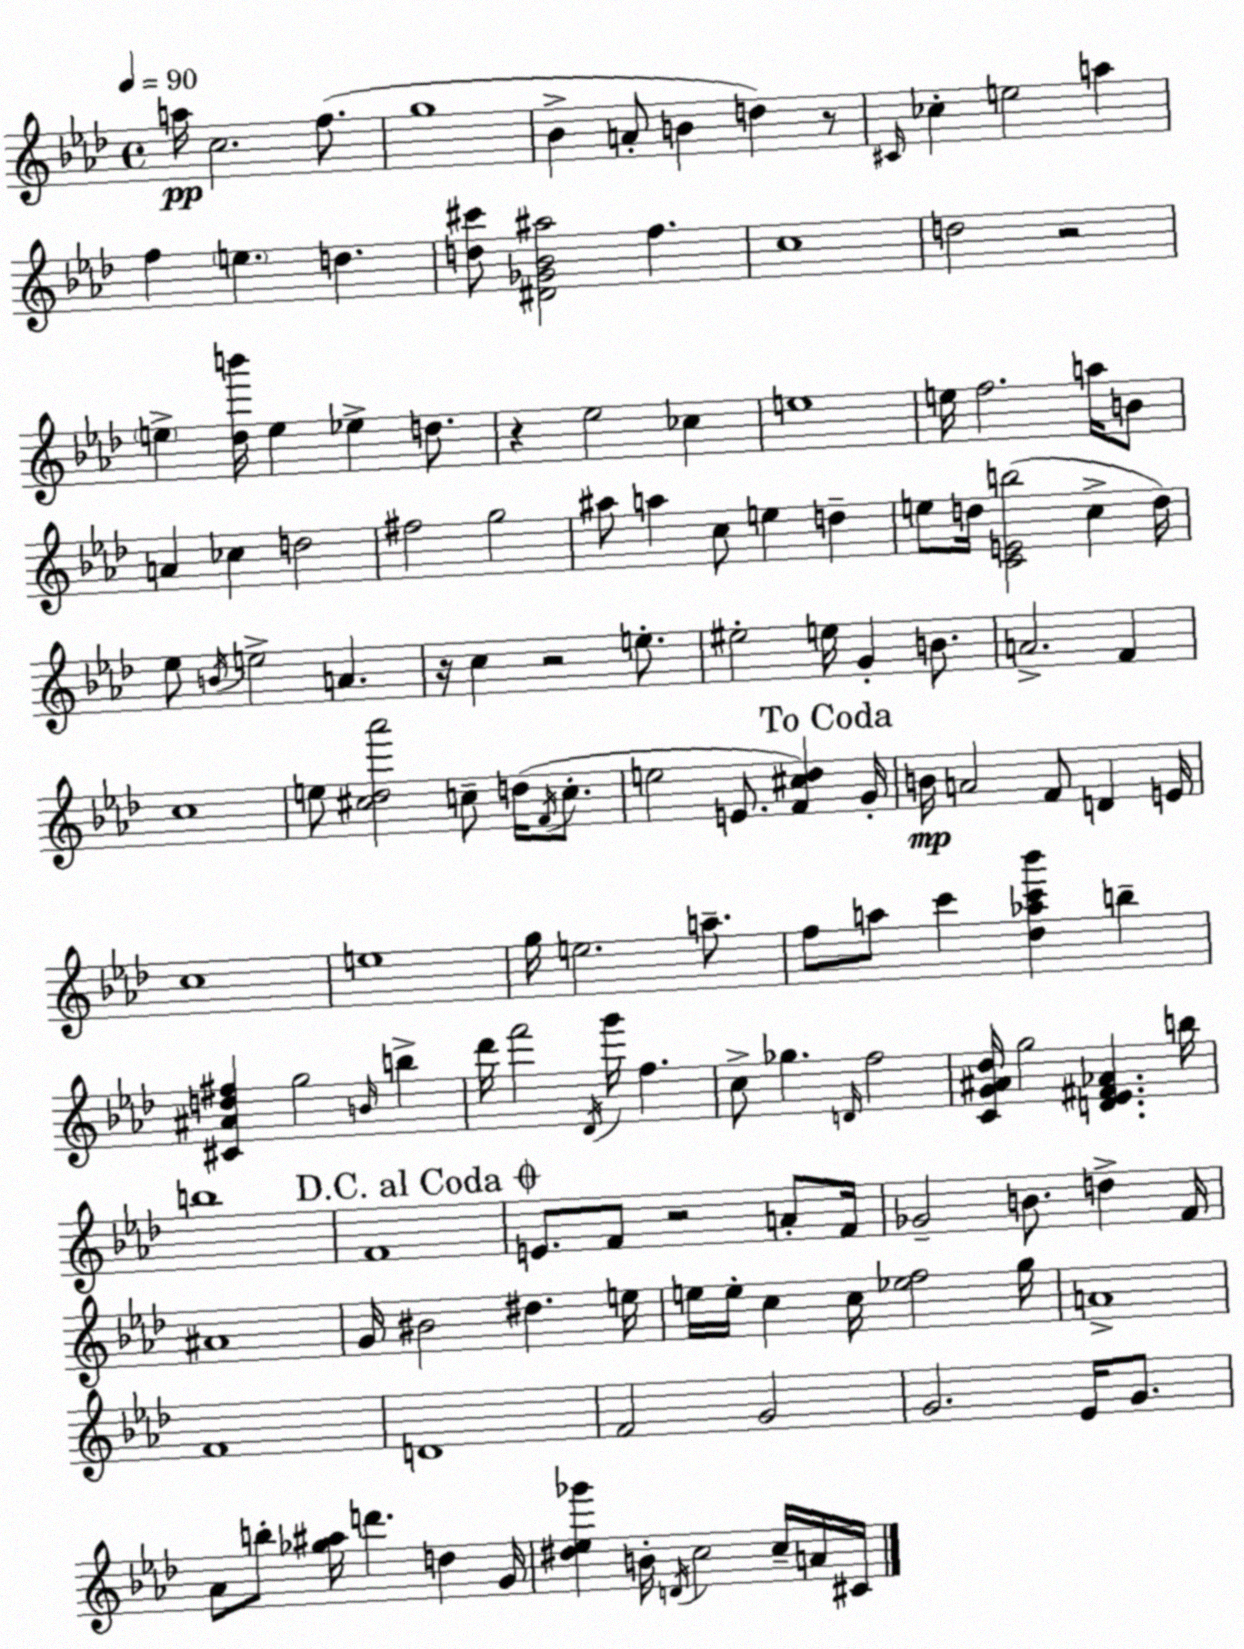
X:1
T:
M:C
L:1/8
Q:1/4=90
K:Fm
!pp!=a/2 c6 (f3/2 | g8 | !accent!B2 .=A =B2 =d2) z | {^C/2} ._c2 =e4 =a2 |
f2 =e3 =d3 | [=d^c'] [^D_GB^a]4 f3 | c8 | =d4 z4 |
!accent!=e2 [d=b']/2 =e2 !accent!_e2 =d3/2 | z2 e4 _c2 | =e8 | =e/2 f6 =a/2 =B |
=A2 _c2 =d4 | ^f4 g4 | ^a =a2 c =e2 !tenuto!=d2 | =e =d/2 ([C=E=b]4 !accent!c2 =d/2) |
e {/=B/2} !accent!=e4 =A3 | z/2 c2 z4 .=e3/2 | .^e4 =e/2 .G2 =B3/2 | !accent!=A6 F2 |
c8 | =e [^cda']4 !tenuto!=c (=d/2 {/F/2} .=c3/2 | =e4 =E3/2 [F^cd]2) .G/2 "^To Coda"| !mp!=B/2 =A4 F =D2 =E/2 |
c8 | =e8 | g/2 =e6 !tenuto!=a3/2 | f =a c'2 [d_ac'b']2 !tenuto!=b2 |
[^C^A=d^f]2 g4 {=B/2} !accent!=b2 | d'/2 f'4 {/D/2} g'/2 f3 | !accent!c _g3 {=D/2} f4 | [CG^Ad]/2 g4 [=DE^F_A]3 =b/2 |
=b8 | F8 "^D.C. al Coda"| !coda!=E3/2 F z4 .=A F/2 | !tenuto!_G4 =B3/2 !accent!=d2 F/2 |
^A8 | G/2 ^B4 ^d3 =e/2 | =e/2 .=e/2 c2 c/2 [_ef]4 g/2 | !accent!=A8 |
F8 | =D8 | F4 G4 | G6 E/2 G3/2 |
A .=b [_g^a]/2 =d'3 =d2 =G/2 | [^de_g']2 .=B/2 {/=D/2} c4 !tenuto!c/2 =A/2 ^C/2 |]